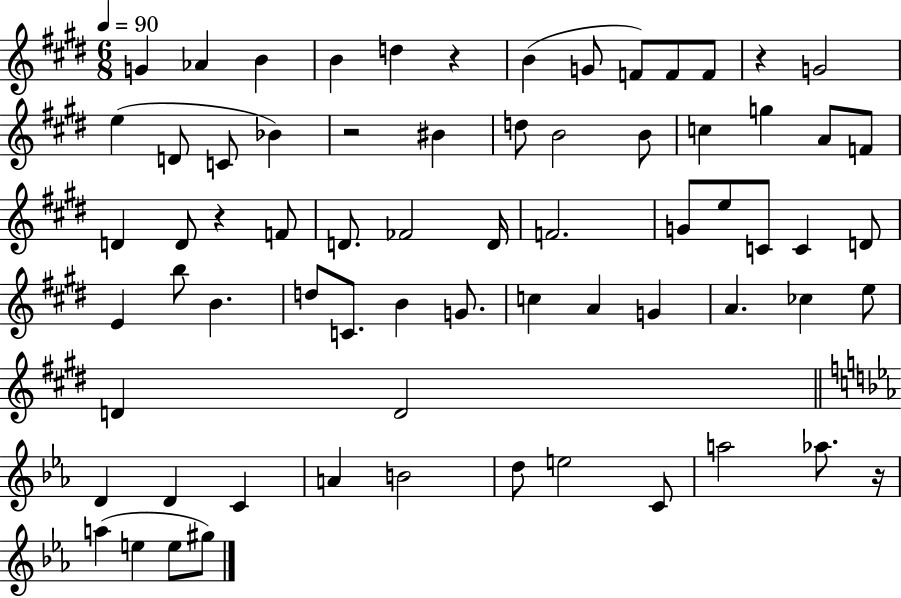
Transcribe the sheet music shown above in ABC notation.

X:1
T:
M:6/8
L:1/8
Q:1/4=90
K:E
=G2 _A2 B2 | B2 =d2 z2 | (B2 =G =F) =F =F | z2 =G4 |
(e2 =D =C _B2) | z4 ^B2 | =d B4 B | =c2 =g2 A =F |
=D2 =D z2 =F | =D3/2 _F4 =D/2 | =F6 | =G e =C =C2 =D |
E2 b B3 | =d =C3/2 B2 =G3/2 | =c2 A2 =G2 | A3 _c2 e |
=D2 =D4 ||
K:Eb
D2 D2 C2 | =A2 =B4 | d =e4 C | =a4 _a3/2 z/2 |
(=a2 =e2 =e ^g) |]